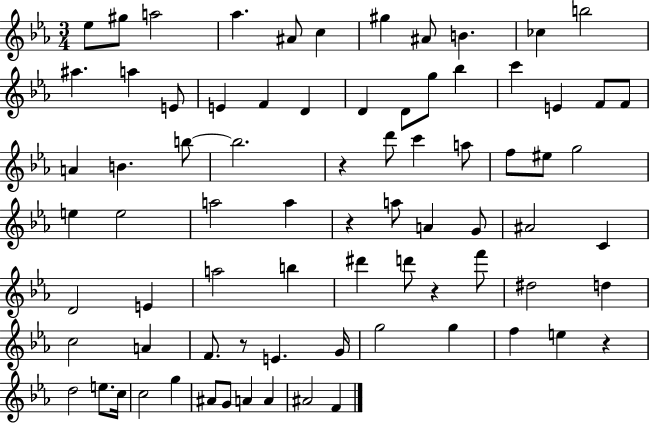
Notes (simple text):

Eb5/e G#5/e A5/h Ab5/q. A#4/e C5/q G#5/q A#4/e B4/q. Cb5/q B5/h A#5/q. A5/q E4/e E4/q F4/q D4/q D4/q D4/e G5/e Bb5/q C6/q E4/q F4/e F4/e A4/q B4/q. B5/e B5/h. R/q D6/e C6/q A5/e F5/e E#5/e G5/h E5/q E5/h A5/h A5/q R/q A5/e A4/q G4/e A#4/h C4/q D4/h E4/q A5/h B5/q D#6/q D6/e R/q F6/e D#5/h D5/q C5/h A4/q F4/e. R/e E4/q. G4/s G5/h G5/q F5/q E5/q R/q D5/h E5/e. C5/s C5/h G5/q A#4/e G4/e A4/q A4/q A#4/h F4/q